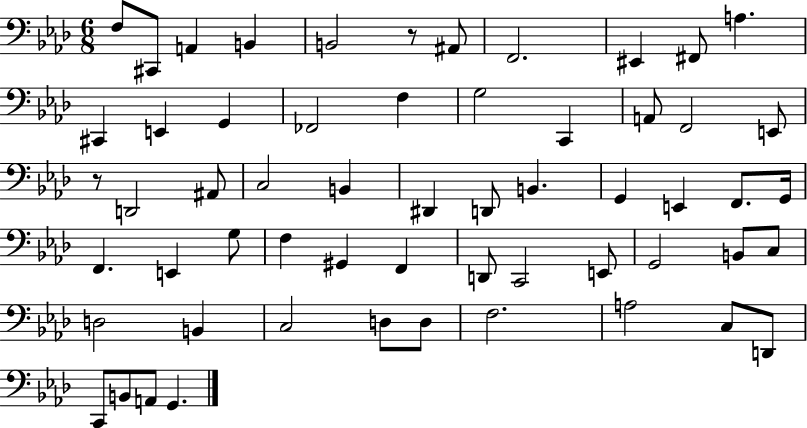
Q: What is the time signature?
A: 6/8